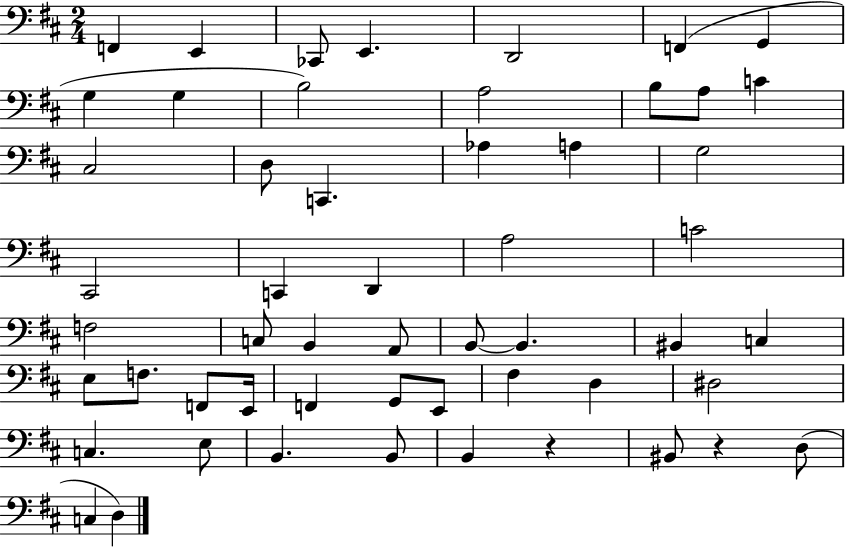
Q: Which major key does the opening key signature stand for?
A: D major